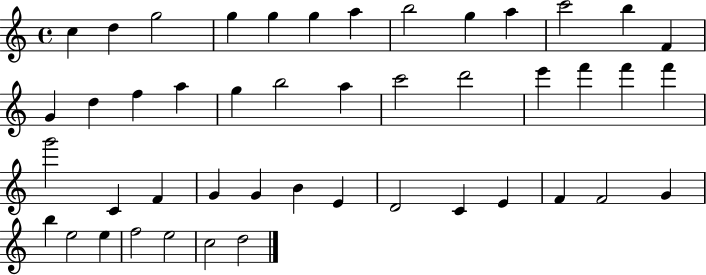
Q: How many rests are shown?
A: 0